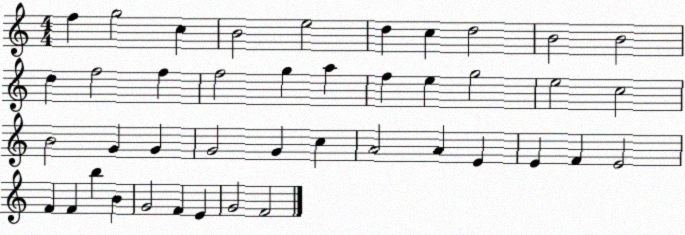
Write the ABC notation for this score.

X:1
T:
M:4/4
L:1/8
K:C
f2 g4 c2 | B4 e4 | d2 c2 d4 | B4 B4 |
d2 f4 f2 | f4 g2 a2 | f2 e2 g4 | e4 c4 |
B4 G2 G2 | G4 G2 c2 | A4 A2 E2 | E2 F2 E4 |
F2 F2 b2 B2 | G4 F2 E2 | G4 F4 |]